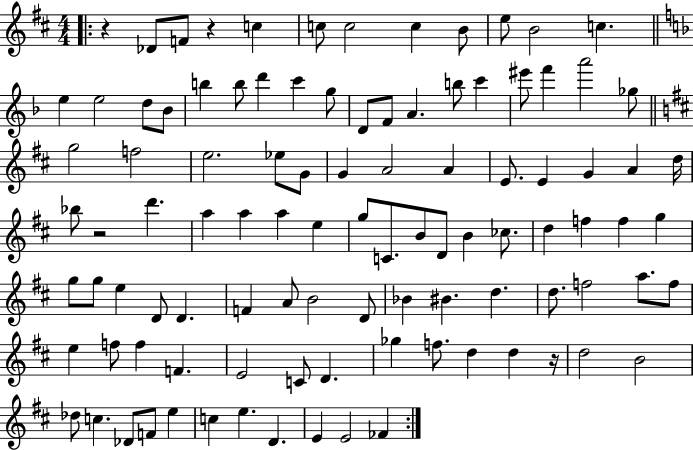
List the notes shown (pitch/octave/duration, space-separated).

R/q Db4/e F4/e R/q C5/q C5/e C5/h C5/q B4/e E5/e B4/h C5/q. E5/q E5/h D5/e Bb4/e B5/q B5/e D6/q C6/q G5/e D4/e F4/e A4/q. B5/e C6/q E#6/e F6/q A6/h Gb5/e G5/h F5/h E5/h. Eb5/e G4/e G4/q A4/h A4/q E4/e. E4/q G4/q A4/q D5/s Bb5/e R/h D6/q. A5/q A5/q A5/q E5/q G5/e C4/e. B4/e D4/e B4/q Cb5/e. D5/q F5/q F5/q G5/q G5/e G5/e E5/q D4/e D4/q. F4/q A4/e B4/h D4/e Bb4/q B#4/q. D5/q. D5/e. F5/h A5/e. F5/e E5/q F5/e F5/q F4/q. E4/h C4/e D4/q. Gb5/q F5/e. D5/q D5/q R/s D5/h B4/h Db5/e C5/q. Db4/e F4/e E5/q C5/q E5/q. D4/q. E4/q E4/h Fb4/q